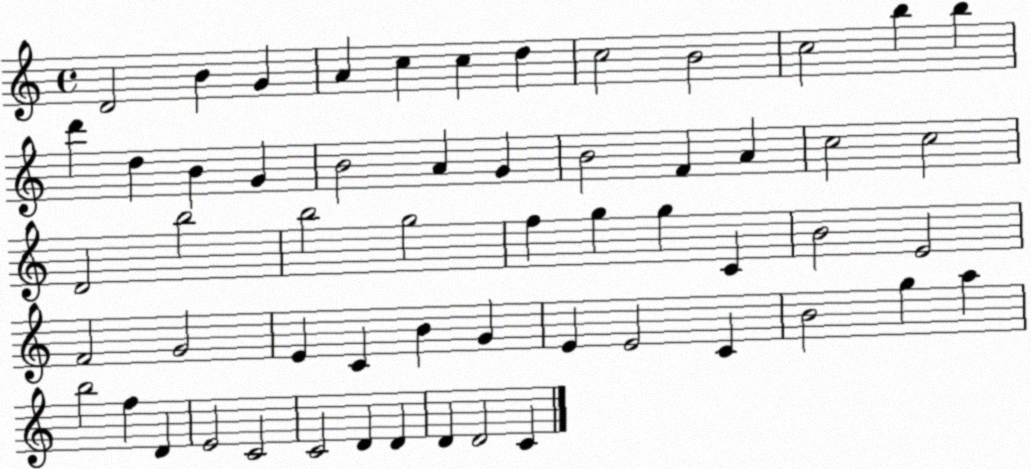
X:1
T:
M:C
L:1/8
K:C
D4 B2 G2 | A2 c2 c2 d2 | c4 B4 | c4 b2 b2 |
d'2 d2 B2 G2 | B4 A2 G2 | B4 F2 A2 | c4 c4 |
D4 b4 | b4 g4 | f2 g2 g2 C2 | B4 E4 |
F4 G4 | E2 C2 B2 G2 | E2 E4 C2 | B4 g2 a2 |
b4 f2 D2 | E4 C4 | C4 D2 D2 | D2 D4 C2 |]